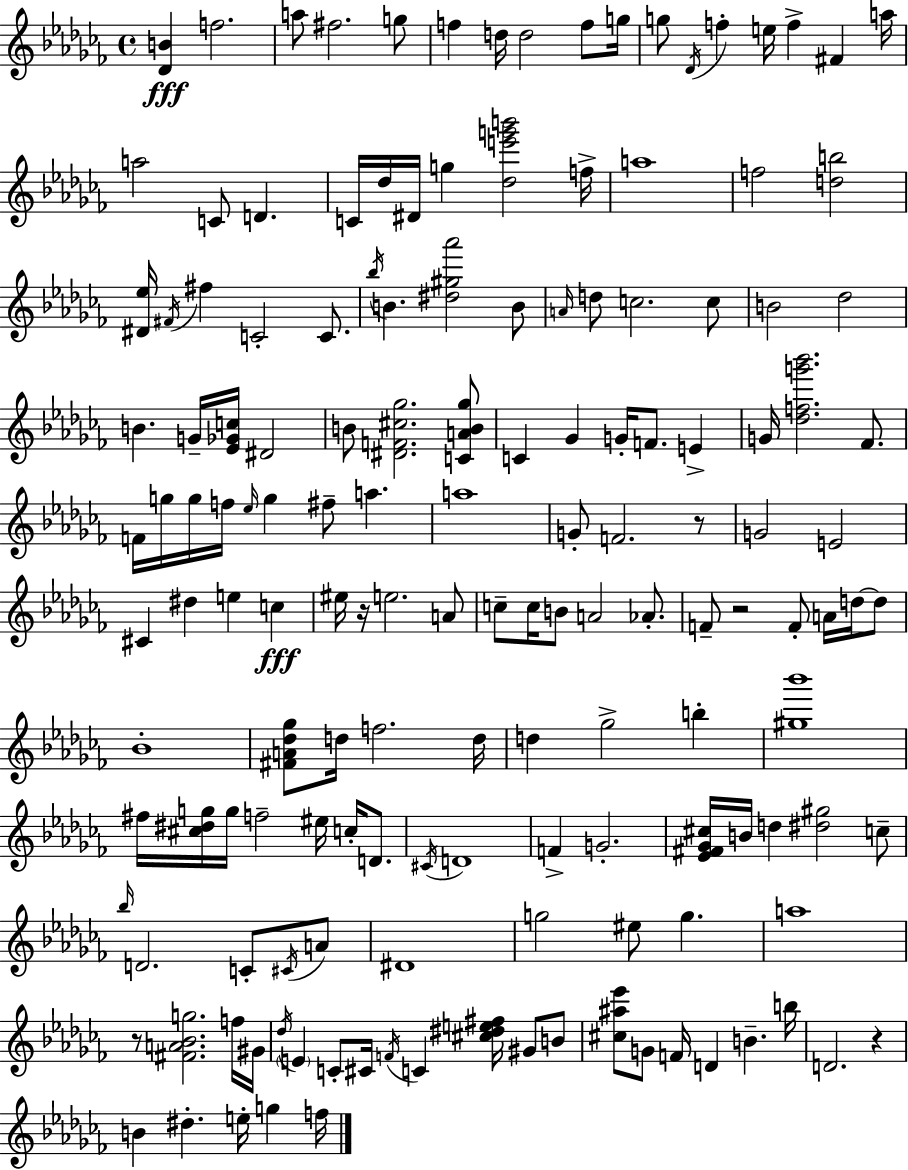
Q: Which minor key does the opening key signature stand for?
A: Ab minor